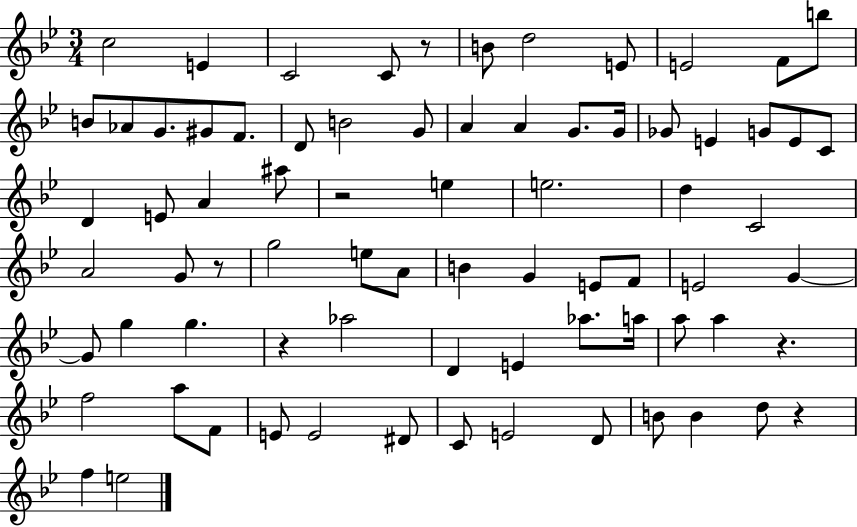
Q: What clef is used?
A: treble